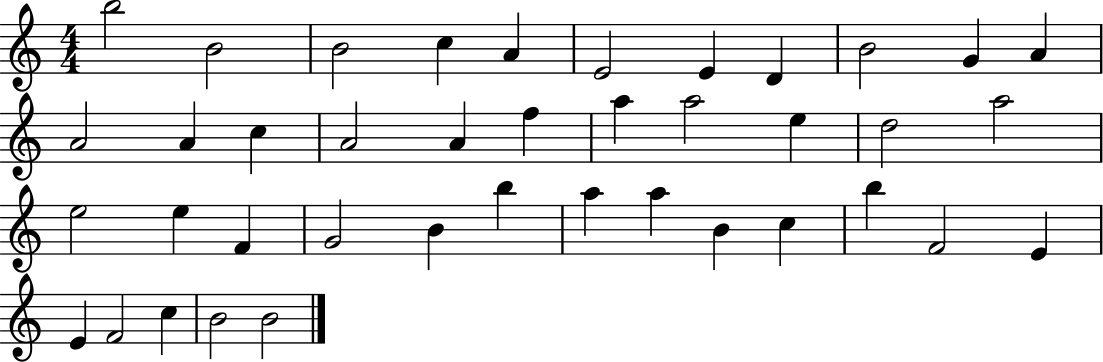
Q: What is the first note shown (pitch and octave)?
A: B5